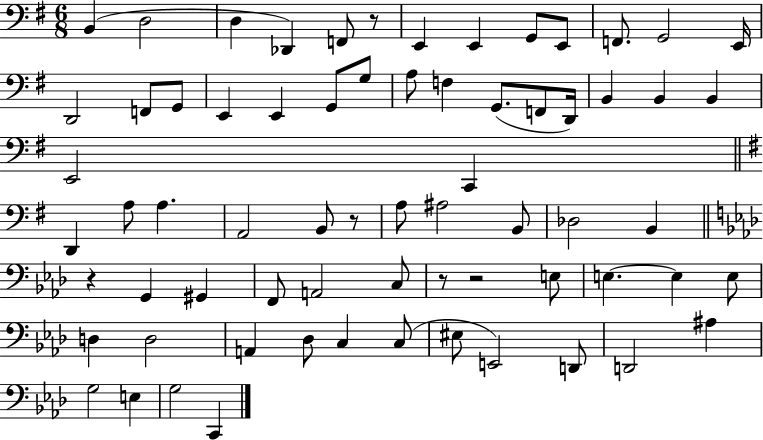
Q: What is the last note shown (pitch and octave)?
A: C2